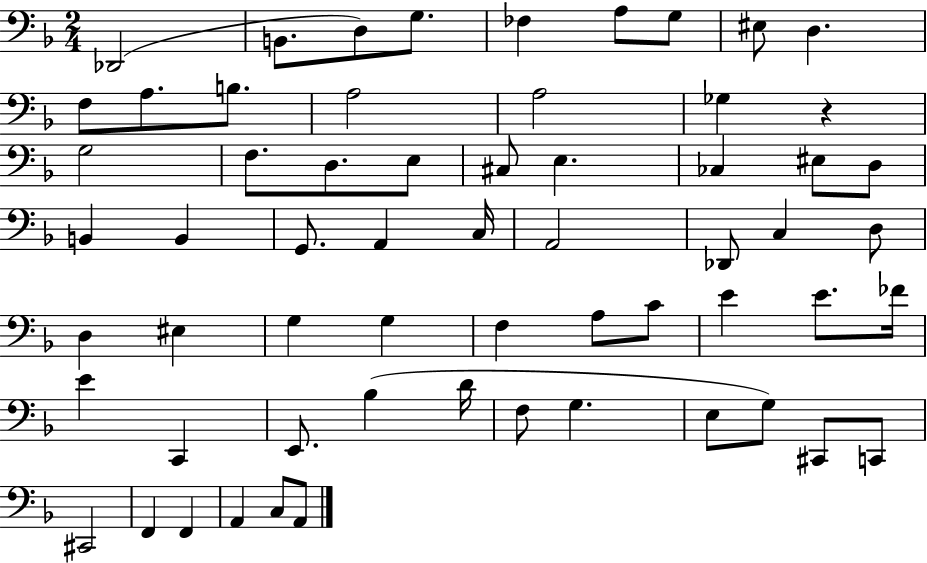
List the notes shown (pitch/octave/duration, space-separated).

Db2/h B2/e. D3/e G3/e. Fb3/q A3/e G3/e E#3/e D3/q. F3/e A3/e. B3/e. A3/h A3/h Gb3/q R/q G3/h F3/e. D3/e. E3/e C#3/e E3/q. Cb3/q E#3/e D3/e B2/q B2/q G2/e. A2/q C3/s A2/h Db2/e C3/q D3/e D3/q E#3/q G3/q G3/q F3/q A3/e C4/e E4/q E4/e. Fb4/s E4/q C2/q E2/e. Bb3/q D4/s F3/e G3/q. E3/e G3/e C#2/e C2/e C#2/h F2/q F2/q A2/q C3/e A2/e